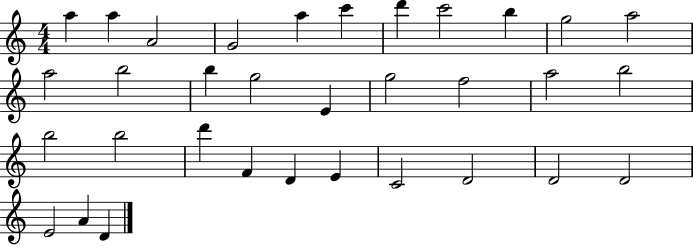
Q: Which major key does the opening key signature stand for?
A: C major